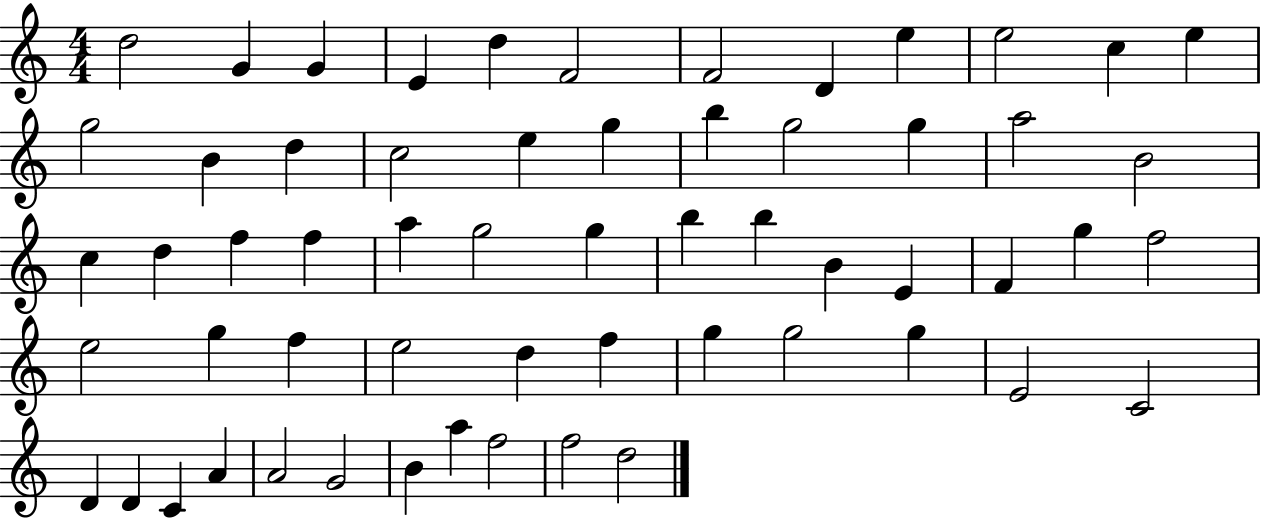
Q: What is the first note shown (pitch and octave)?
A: D5